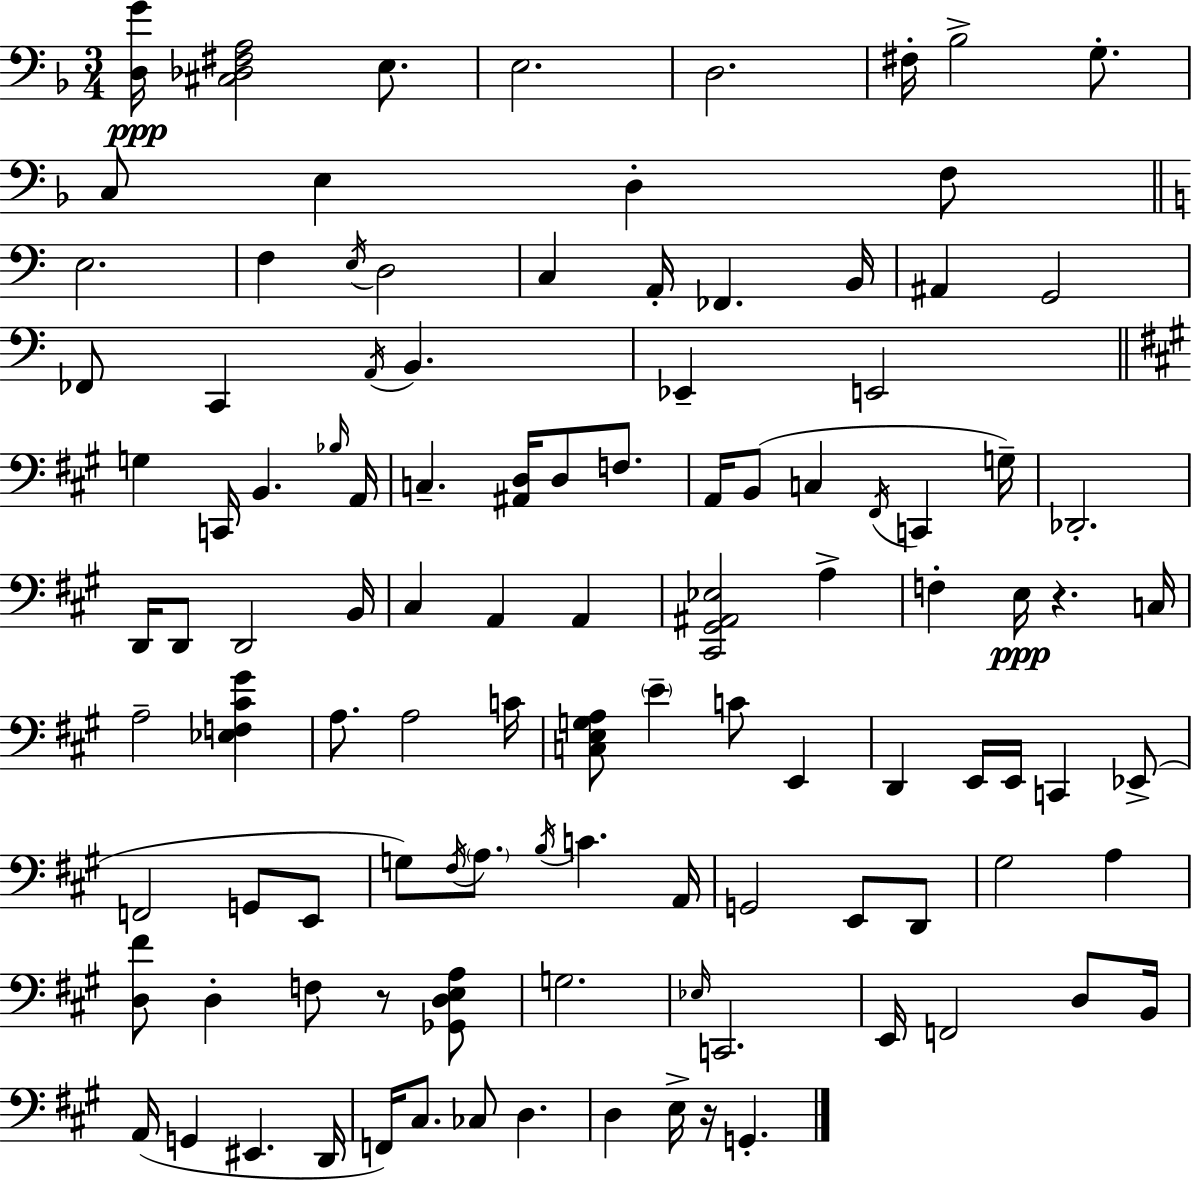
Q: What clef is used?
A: bass